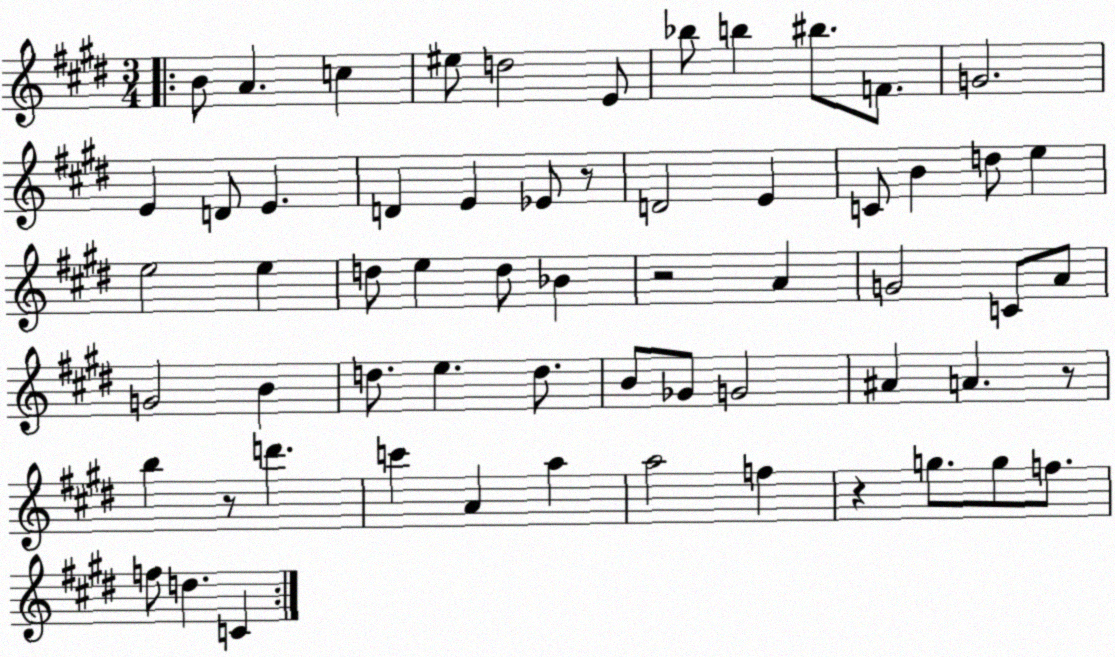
X:1
T:
M:3/4
L:1/8
K:E
|: B A3 =c2 | ^e =d4 =E | _b =b2 ^b3/2 =F3/2 | =G6 |
E2 =D E3 | =D2 E2 _E z | =D4 E2 | =C B2 =d e2 |
e4 e2 | =d e2 =d _B2 | z4 A2 | =G4 =C A |
=G4 B2 | =d3/2 e3 =d3/2 | B _G =G4 | ^A2 =A3 z |
b2 z =d'3 | =c'2 A2 a2 | a4 =f2 | z2 =g3/2 =g =f3/2 |
=f =d3 =C2 :|